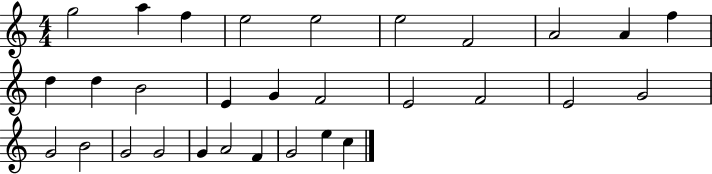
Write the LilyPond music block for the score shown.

{
  \clef treble
  \numericTimeSignature
  \time 4/4
  \key c \major
  g''2 a''4 f''4 | e''2 e''2 | e''2 f'2 | a'2 a'4 f''4 | \break d''4 d''4 b'2 | e'4 g'4 f'2 | e'2 f'2 | e'2 g'2 | \break g'2 b'2 | g'2 g'2 | g'4 a'2 f'4 | g'2 e''4 c''4 | \break \bar "|."
}